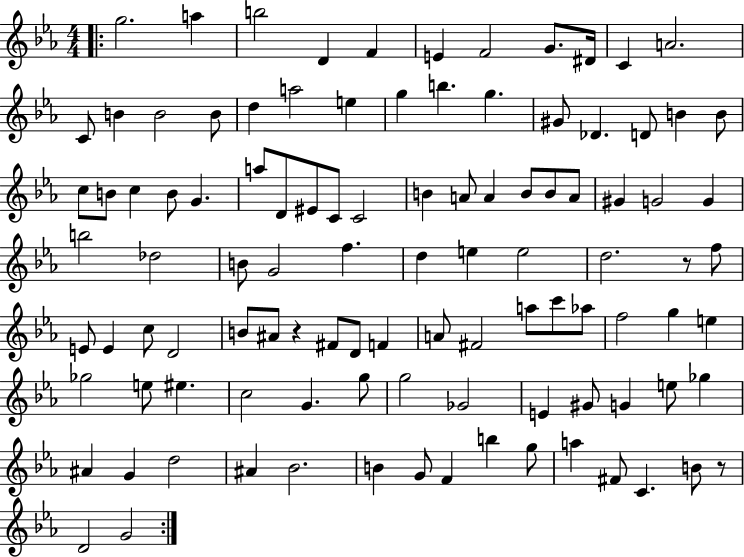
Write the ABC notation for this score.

X:1
T:
M:4/4
L:1/8
K:Eb
|: g6 =a2 | =b4 D2 F2 | =E2 F4 G3/2 ^D/2 | C2 =A6 |
C =B2 =B4 =B | d2 =a4 =e2 | g2 =b3 g3 | ^G _D3 =D =B2 =B |
c =B c2 =B G3 | =a D ^E C C4 | =B2 =A =A2 =B =B =A | ^G2 =G4 =G2 |
=b4 _d4 | =B G4 f3 | d2 =e2 =e4 | d6 z f |
=E =E2 c D4 | =B ^A z2 ^F D =F2 | =A ^F4 =a c' _a | f4 g2 =e2 |
_g4 =e ^e3 | c4 G3 g | g4 _G4 | =E2 ^G =G2 =e _g2 |
^A2 G2 d4 | ^A2 B6 | =B2 G F2 =b2 g | =a2 ^F C3 =B z |
D4 G4 :|